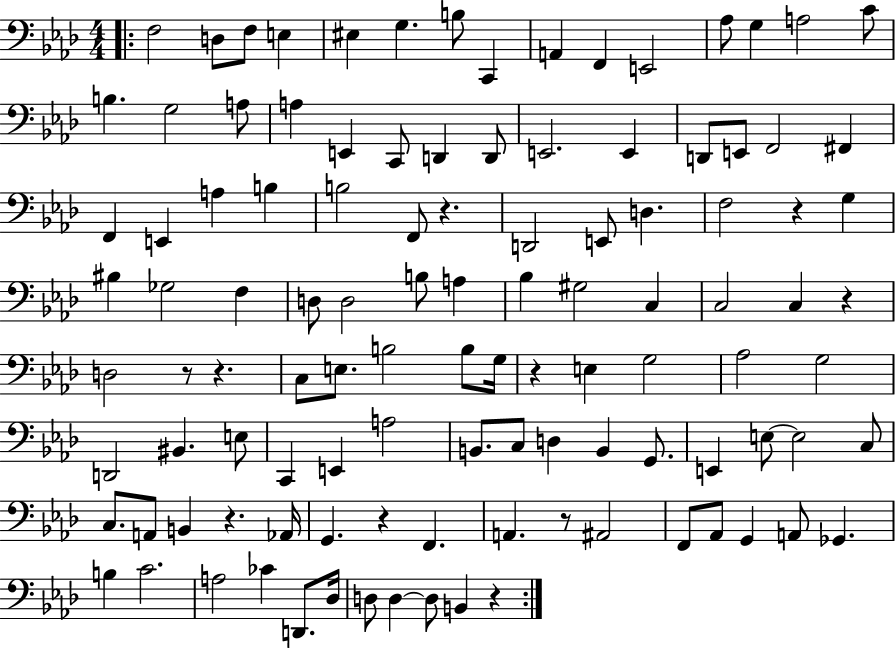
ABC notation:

X:1
T:
M:4/4
L:1/8
K:Ab clef=bass
|: F,4 =D, F, =E,2 | ^E,2 G,3 =B, C,,2 | =A,,2 F,,2 =E,,4 | A, G,2 =A,4 C |
=B,3 G,4 =A, | =A,2 =E,,2 C,, =D,,2 =D,, | =E,,6 =E,,2 | =D,, =E,, F,,4 ^F,,2 |
F,,2 =E,,2 =A,2 =B,2 | =B,4 F,, z3 | =D,,4 =E,, =D,3 | F,4 z2 G,2 |
^B,2 _G,4 F,2 | =D, =D,4 =B, =A,2 | B,2 ^G,4 C,2 | C,4 C,2 z2 |
=D,4 z z3 | C, =E,3/2 =B,4 =B, G,/2 | z2 =E,2 G,4 | A,4 G,4 |
=D,,4 ^B,,3 =E, | C,,2 =E,,2 =A,4 | =B,,3/2 C, =D,2 =B,,2 G,,3/2 | =E,,2 =E,- =E,4 C, |
C,3/2 =A,, =B,,2 z3 _A,,/2 | G,,3 z2 F,,3 | =A,,3 z ^A,,4 | F,, A,, G,,2 =A,, _G,,3 |
=B,2 C6 | =A,4 _C2 =D,,3/2 _D,/2 | =D, =D,2- =D, =B,,2 z2 :|